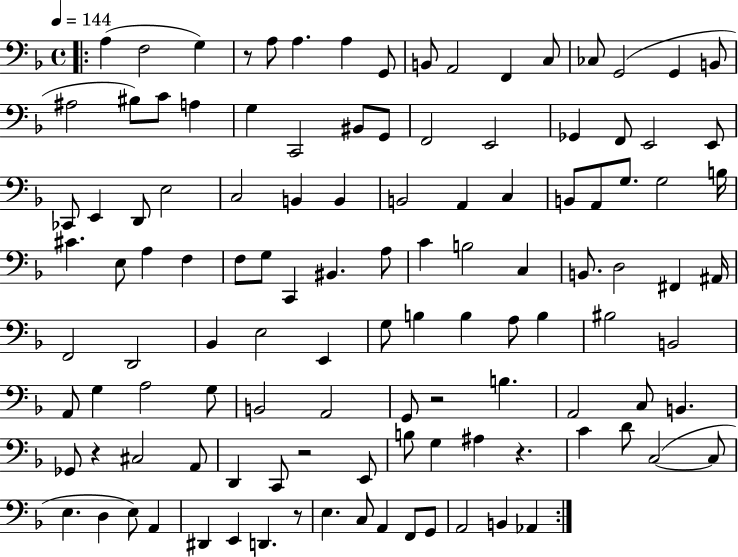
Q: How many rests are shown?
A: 6